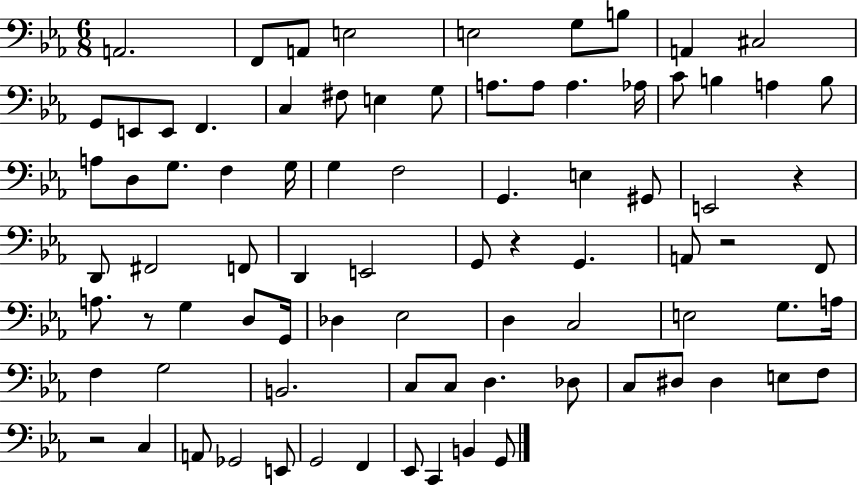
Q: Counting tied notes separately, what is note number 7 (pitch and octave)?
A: B3